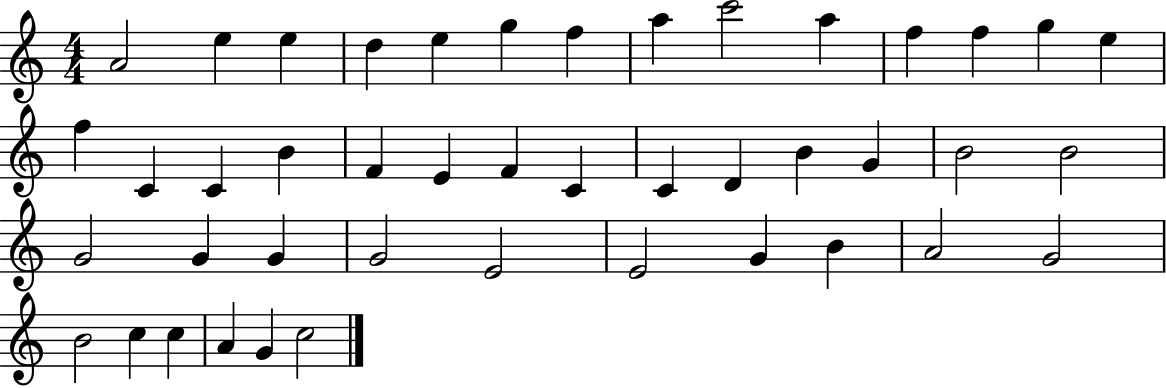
X:1
T:
M:4/4
L:1/8
K:C
A4 e2 e2 | d2 e2 g2 f2 | a2 c'4 a2 | f2 f2 g2 e2 |
f2 C2 C2 B2 | F2 E2 F2 C2 | C2 D2 B2 G2 | B4 B4 |
G4 G2 G2 | G4 E4 | E4 G2 B2 | A4 G4 |
B4 c2 c2 | A2 G2 c4 |]